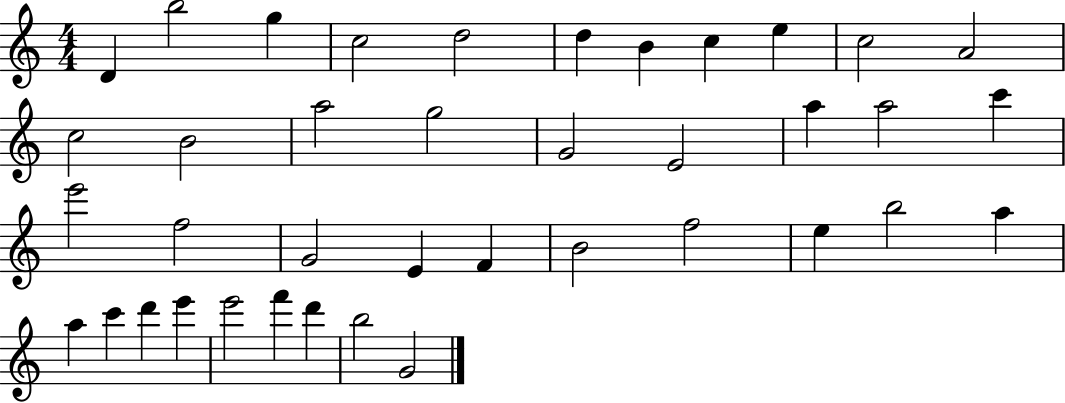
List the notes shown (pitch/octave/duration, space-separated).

D4/q B5/h G5/q C5/h D5/h D5/q B4/q C5/q E5/q C5/h A4/h C5/h B4/h A5/h G5/h G4/h E4/h A5/q A5/h C6/q E6/h F5/h G4/h E4/q F4/q B4/h F5/h E5/q B5/h A5/q A5/q C6/q D6/q E6/q E6/h F6/q D6/q B5/h G4/h